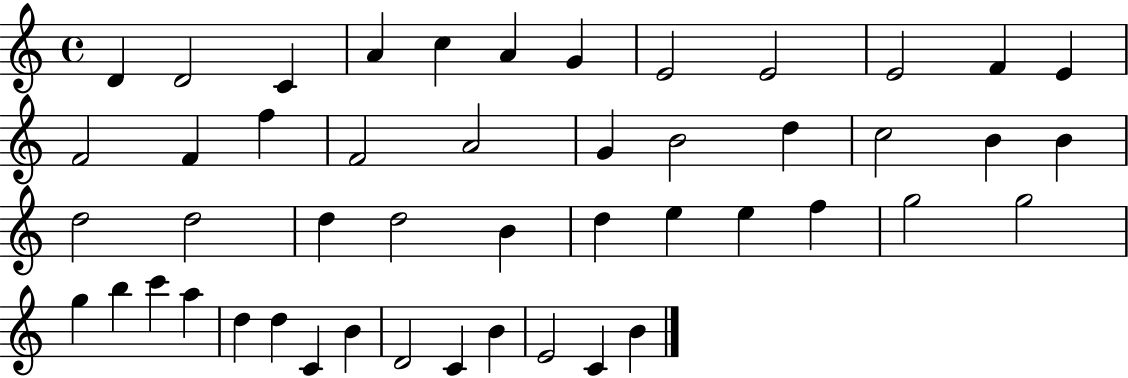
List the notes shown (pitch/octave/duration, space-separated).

D4/q D4/h C4/q A4/q C5/q A4/q G4/q E4/h E4/h E4/h F4/q E4/q F4/h F4/q F5/q F4/h A4/h G4/q B4/h D5/q C5/h B4/q B4/q D5/h D5/h D5/q D5/h B4/q D5/q E5/q E5/q F5/q G5/h G5/h G5/q B5/q C6/q A5/q D5/q D5/q C4/q B4/q D4/h C4/q B4/q E4/h C4/q B4/q